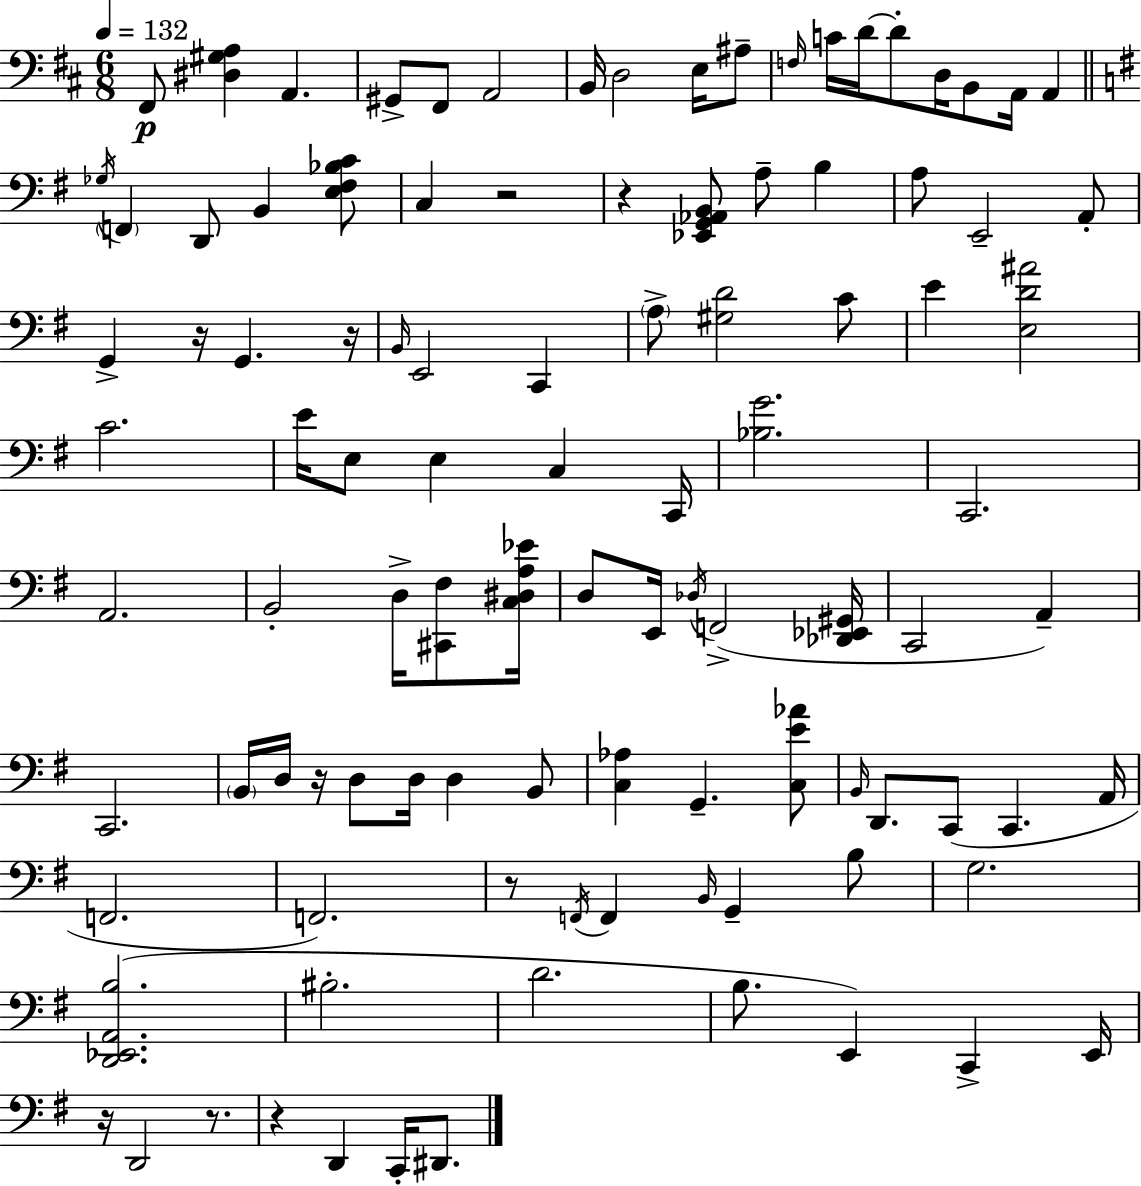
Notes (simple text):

F#2/e [D#3,G#3,A3]/q A2/q. G#2/e F#2/e A2/h B2/s D3/h E3/s A#3/e {F3/s} C4/s D4/s D4/e D3/s B2/e A2/s A2/q {Gb3/s} F2/q D2/e B2/q [E3,F#3,Bb3,C4]/e C3/q R/h R/q [Eb2,G2,Ab2,B2]/e A3/e B3/q A3/e E2/h A2/e G2/q R/s G2/q. R/s {B2/s} E2/h C2/q A3/e [G#3,D4]/h C4/e E4/q [E3,D4,A#4]/h C4/h. E4/s E3/e E3/q C3/q C2/s [Bb3,G4]/h. C2/h. A2/h. B2/h D3/s [C#2,F#3]/e [C3,D#3,A3,Eb4]/s D3/e E2/s {Db3/s} F2/h [Db2,Eb2,G#2]/s C2/h A2/q C2/h. B2/s D3/s R/s D3/e D3/s D3/q B2/e [C3,Ab3]/q G2/q. [C3,E4,Ab4]/e {B2/s} D2/e. C2/e C2/q. A2/s F2/h. F2/h. R/e {F2/s} F2/q {B2/s} G2/q B3/e G3/h. [D2,Eb2,A2,B3]/h. B#3/h. D4/h. B3/e. E2/q C2/q E2/s R/s D2/h R/e. R/q D2/q C2/s D#2/e.